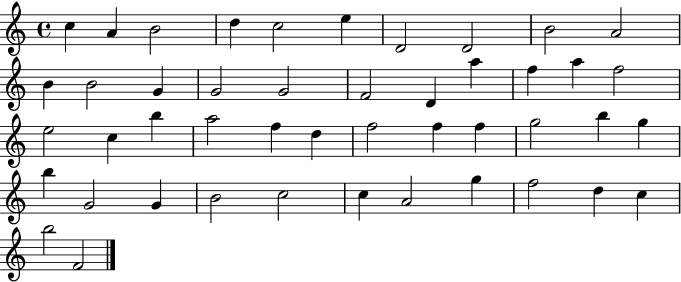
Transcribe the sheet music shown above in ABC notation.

X:1
T:
M:C
L:1/8
K:C
c2 A2 B4 | d2 c4 e2 | D4 D4 | B4 A4 |
B2 B4 G2 | G4 G4 | F4 D2 a2 | f2 a2 f4 |
e4 c2 b2 | a4 f2 d2 | f4 f2 f2 | g4 b2 g2 |
b2 G4 G2 | B4 c4 | c2 A4 g2 | f4 d2 c2 |
b4 F4 |]